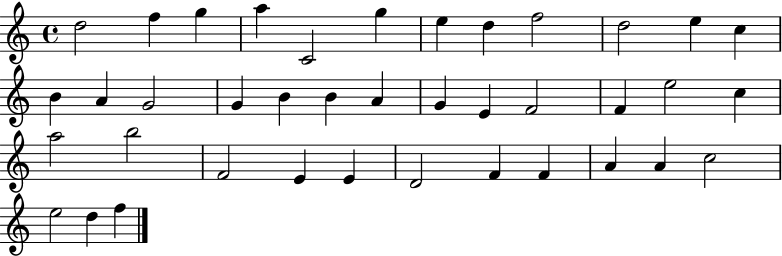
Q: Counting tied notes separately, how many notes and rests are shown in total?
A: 39